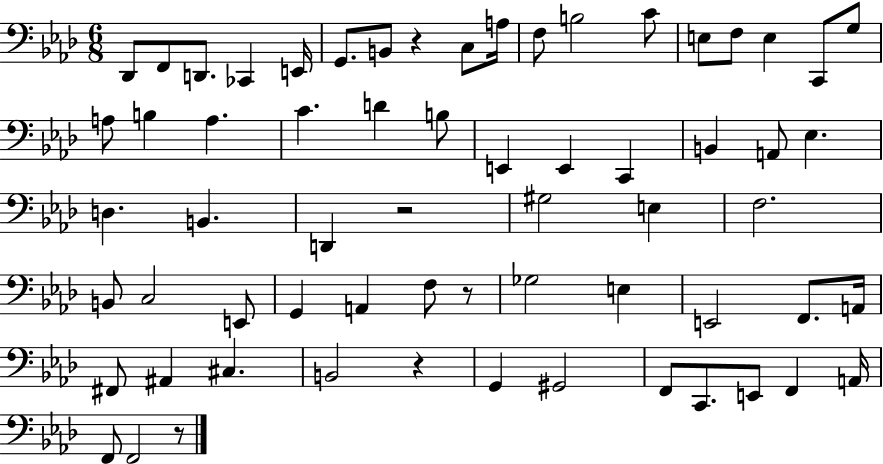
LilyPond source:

{
  \clef bass
  \numericTimeSignature
  \time 6/8
  \key aes \major
  des,8 f,8 d,8. ces,4 e,16 | g,8. b,8 r4 c8 a16 | f8 b2 c'8 | e8 f8 e4 c,8 g8 | \break a8 b4 a4. | c'4. d'4 b8 | e,4 e,4 c,4 | b,4 a,8 ees4. | \break d4. b,4. | d,4 r2 | gis2 e4 | f2. | \break b,8 c2 e,8 | g,4 a,4 f8 r8 | ges2 e4 | e,2 f,8. a,16 | \break fis,8 ais,4 cis4. | b,2 r4 | g,4 gis,2 | f,8 c,8. e,8 f,4 a,16 | \break f,8 f,2 r8 | \bar "|."
}